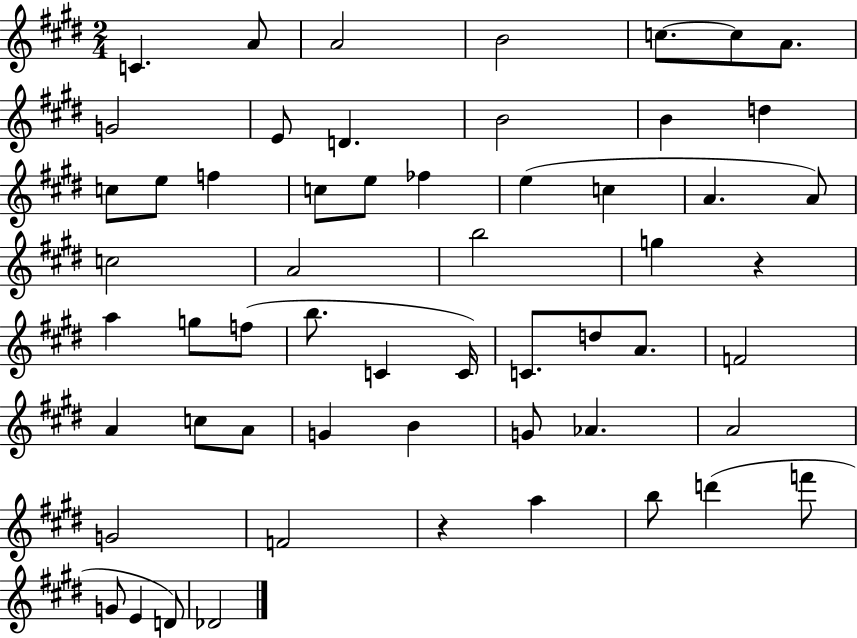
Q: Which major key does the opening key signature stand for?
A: E major